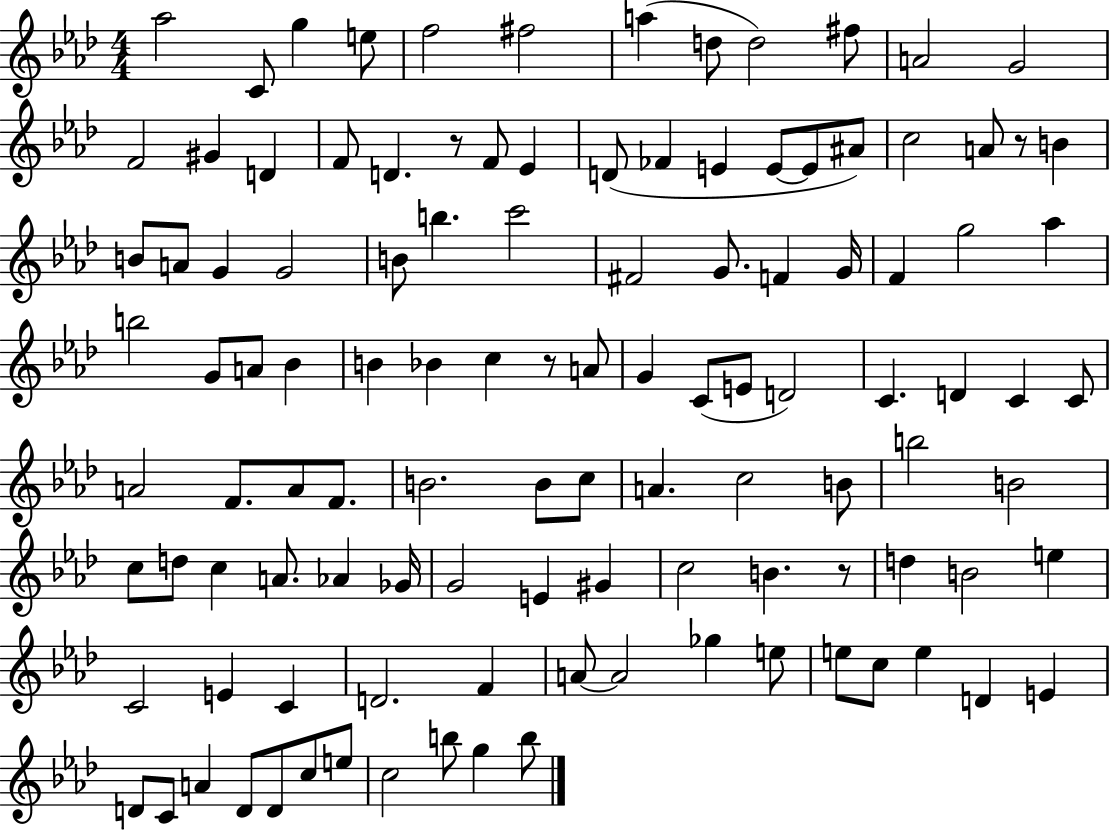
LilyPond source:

{
  \clef treble
  \numericTimeSignature
  \time 4/4
  \key aes \major
  aes''2 c'8 g''4 e''8 | f''2 fis''2 | a''4( d''8 d''2) fis''8 | a'2 g'2 | \break f'2 gis'4 d'4 | f'8 d'4. r8 f'8 ees'4 | d'8( fes'4 e'4 e'8~ e'8 ais'8) | c''2 a'8 r8 b'4 | \break b'8 a'8 g'4 g'2 | b'8 b''4. c'''2 | fis'2 g'8. f'4 g'16 | f'4 g''2 aes''4 | \break b''2 g'8 a'8 bes'4 | b'4 bes'4 c''4 r8 a'8 | g'4 c'8( e'8 d'2) | c'4. d'4 c'4 c'8 | \break a'2 f'8. a'8 f'8. | b'2. b'8 c''8 | a'4. c''2 b'8 | b''2 b'2 | \break c''8 d''8 c''4 a'8. aes'4 ges'16 | g'2 e'4 gis'4 | c''2 b'4. r8 | d''4 b'2 e''4 | \break c'2 e'4 c'4 | d'2. f'4 | a'8~ a'2 ges''4 e''8 | e''8 c''8 e''4 d'4 e'4 | \break d'8 c'8 a'4 d'8 d'8 c''8 e''8 | c''2 b''8 g''4 b''8 | \bar "|."
}